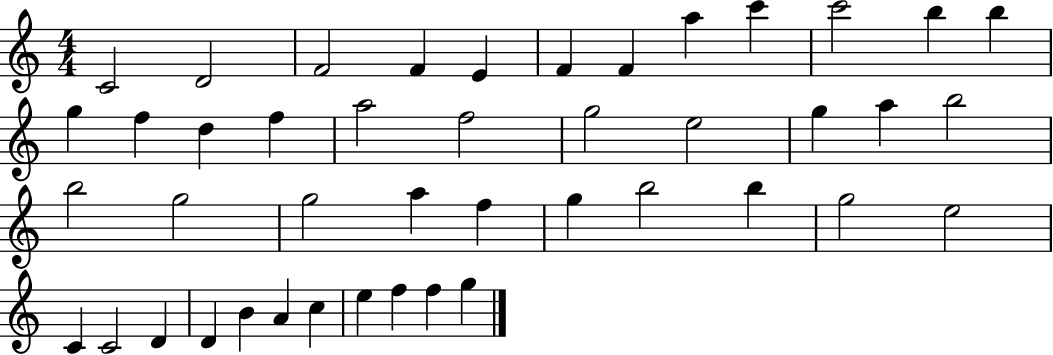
{
  \clef treble
  \numericTimeSignature
  \time 4/4
  \key c \major
  c'2 d'2 | f'2 f'4 e'4 | f'4 f'4 a''4 c'''4 | c'''2 b''4 b''4 | \break g''4 f''4 d''4 f''4 | a''2 f''2 | g''2 e''2 | g''4 a''4 b''2 | \break b''2 g''2 | g''2 a''4 f''4 | g''4 b''2 b''4 | g''2 e''2 | \break c'4 c'2 d'4 | d'4 b'4 a'4 c''4 | e''4 f''4 f''4 g''4 | \bar "|."
}